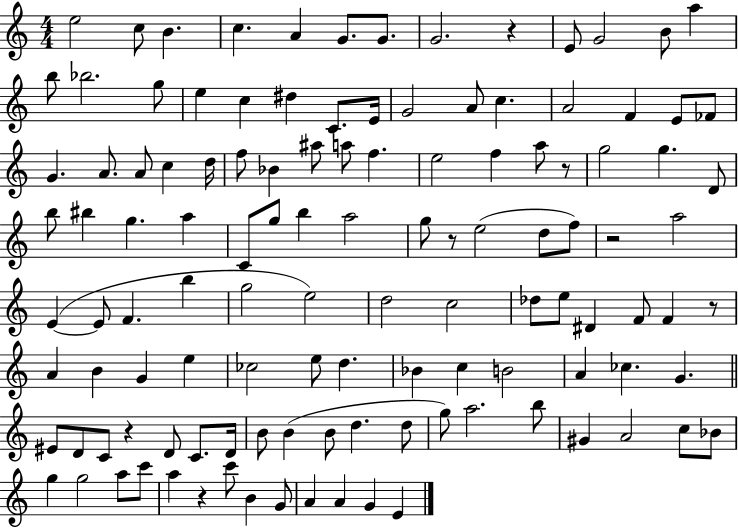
{
  \clef treble
  \numericTimeSignature
  \time 4/4
  \key c \major
  e''2 c''8 b'4. | c''4. a'4 g'8. g'8. | g'2. r4 | e'8 g'2 b'8 a''4 | \break b''8 bes''2. g''8 | e''4 c''4 dis''4 c'8. e'16 | g'2 a'8 c''4. | a'2 f'4 e'8 fes'8 | \break g'4. a'8. a'8 c''4 d''16 | f''8 bes'4 ais''8 a''8 f''4. | e''2 f''4 a''8 r8 | g''2 g''4. d'8 | \break b''8 bis''4 g''4. a''4 | c'8 g''8 b''4 a''2 | g''8 r8 e''2( d''8 f''8) | r2 a''2 | \break e'4~( e'8 f'4. b''4 | g''2 e''2) | d''2 c''2 | des''8 e''8 dis'4 f'8 f'4 r8 | \break a'4 b'4 g'4 e''4 | ces''2 e''8 d''4. | bes'4 c''4 b'2 | a'4 ces''4. g'4. | \break \bar "||" \break \key c \major eis'8 d'8 c'8 r4 d'8 c'8. d'16 | b'8 b'4( b'8 d''4. d''8 | g''8) a''2. b''8 | gis'4 a'2 c''8 bes'8 | \break g''4 g''2 a''8 c'''8 | a''4 r4 c'''8 b'4 g'8 | a'4 a'4 g'4 e'4 | \bar "|."
}